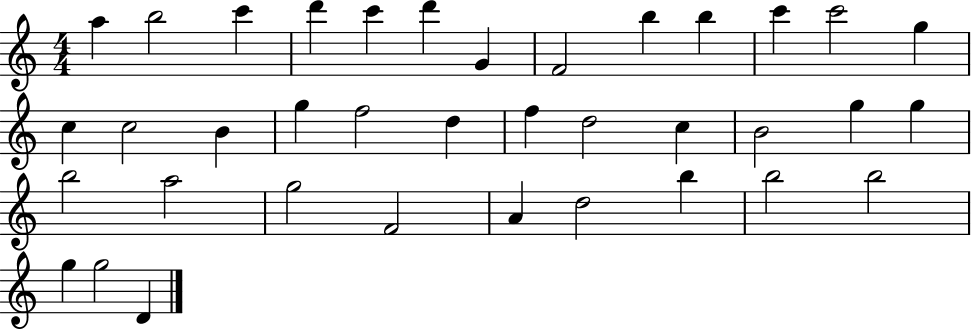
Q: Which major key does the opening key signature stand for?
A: C major